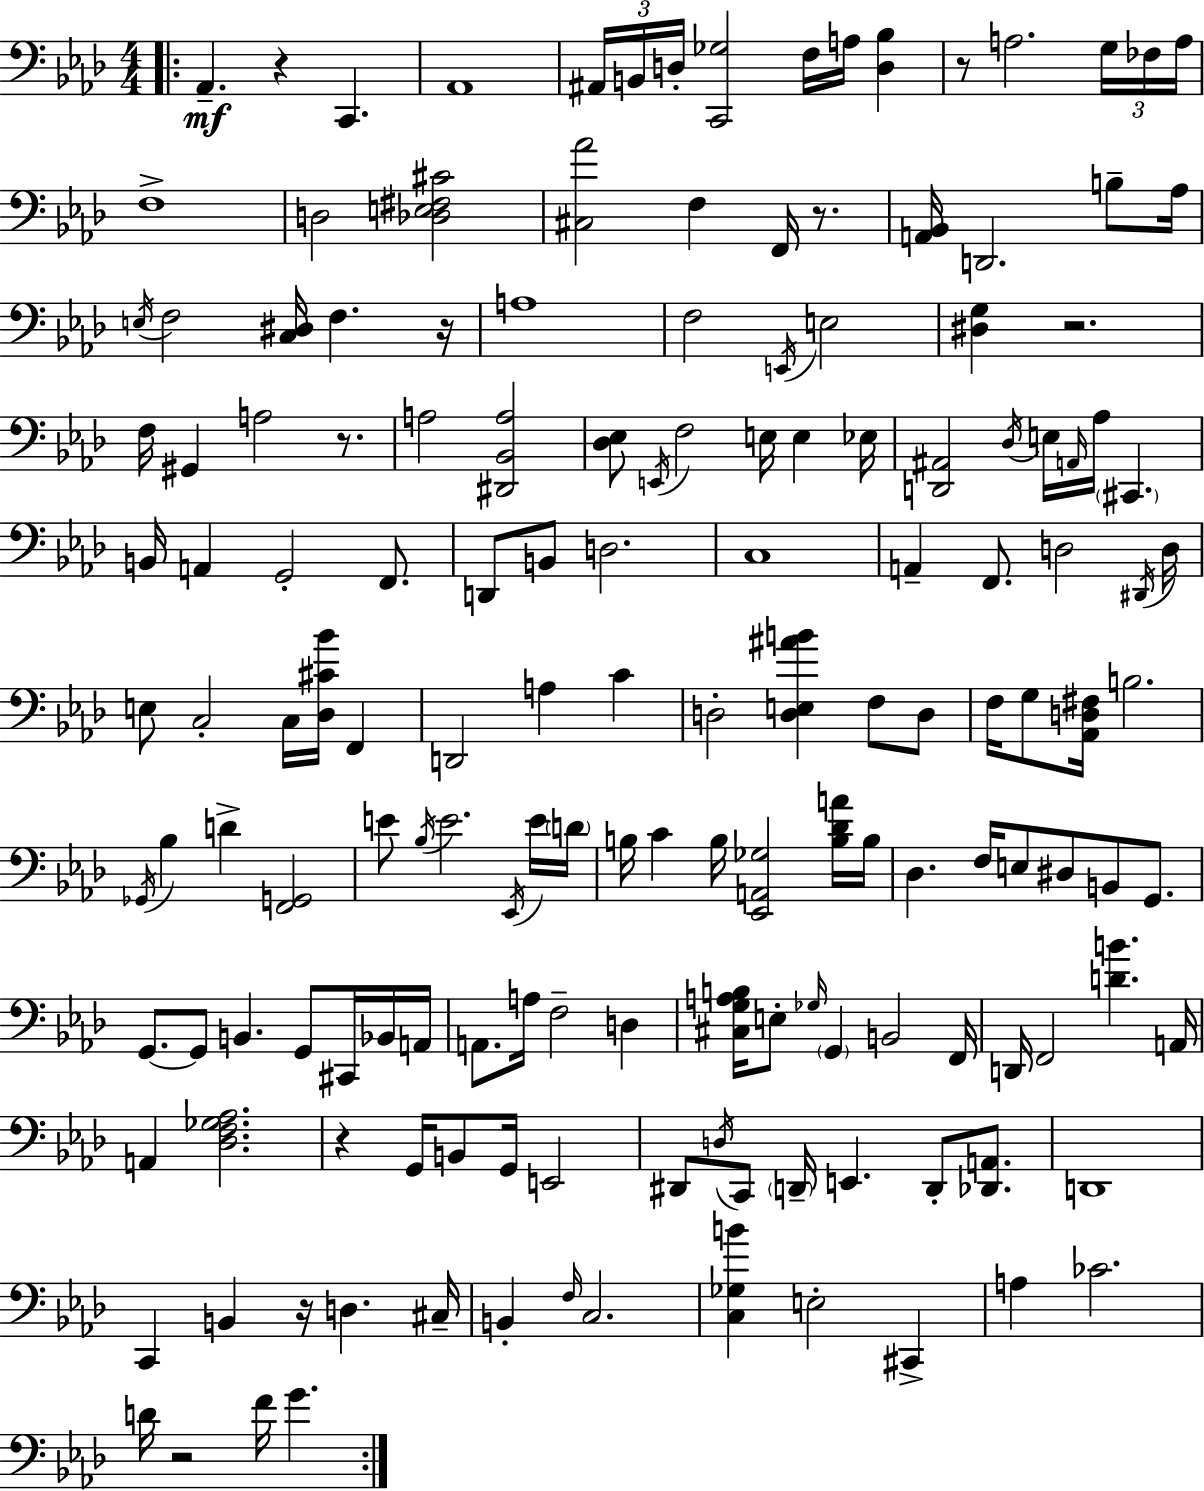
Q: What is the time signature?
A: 4/4